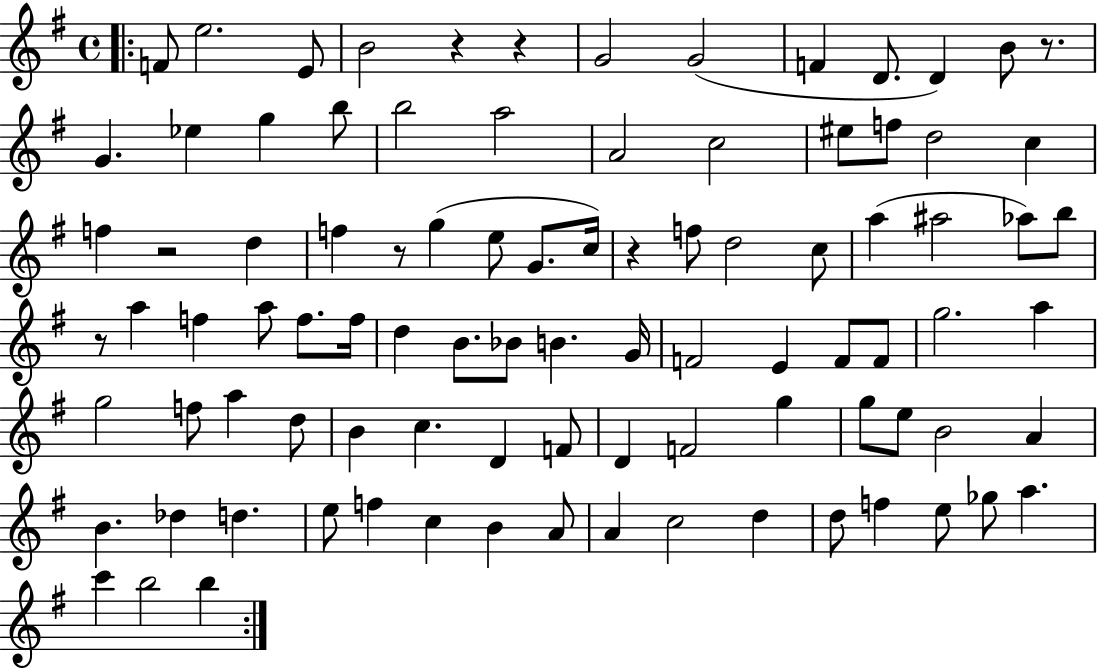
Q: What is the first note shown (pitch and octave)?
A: F4